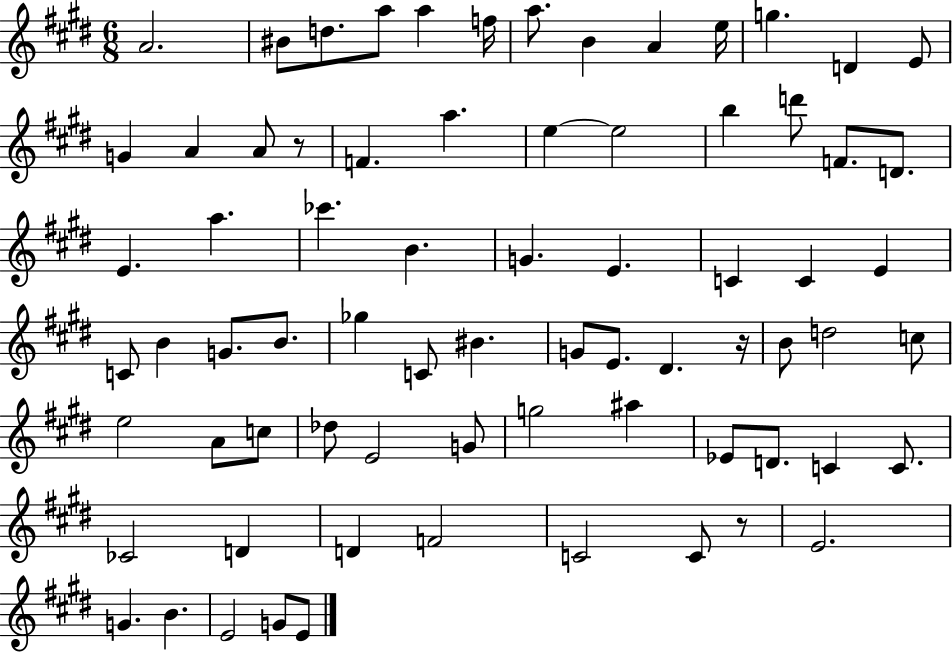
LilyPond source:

{
  \clef treble
  \numericTimeSignature
  \time 6/8
  \key e \major
  a'2. | bis'8 d''8. a''8 a''4 f''16 | a''8. b'4 a'4 e''16 | g''4. d'4 e'8 | \break g'4 a'4 a'8 r8 | f'4. a''4. | e''4~ e''2 | b''4 d'''8 f'8. d'8. | \break e'4. a''4. | ces'''4. b'4. | g'4. e'4. | c'4 c'4 e'4 | \break c'8 b'4 g'8. b'8. | ges''4 c'8 bis'4. | g'8 e'8. dis'4. r16 | b'8 d''2 c''8 | \break e''2 a'8 c''8 | des''8 e'2 g'8 | g''2 ais''4 | ees'8 d'8. c'4 c'8. | \break ces'2 d'4 | d'4 f'2 | c'2 c'8 r8 | e'2. | \break g'4. b'4. | e'2 g'8 e'8 | \bar "|."
}